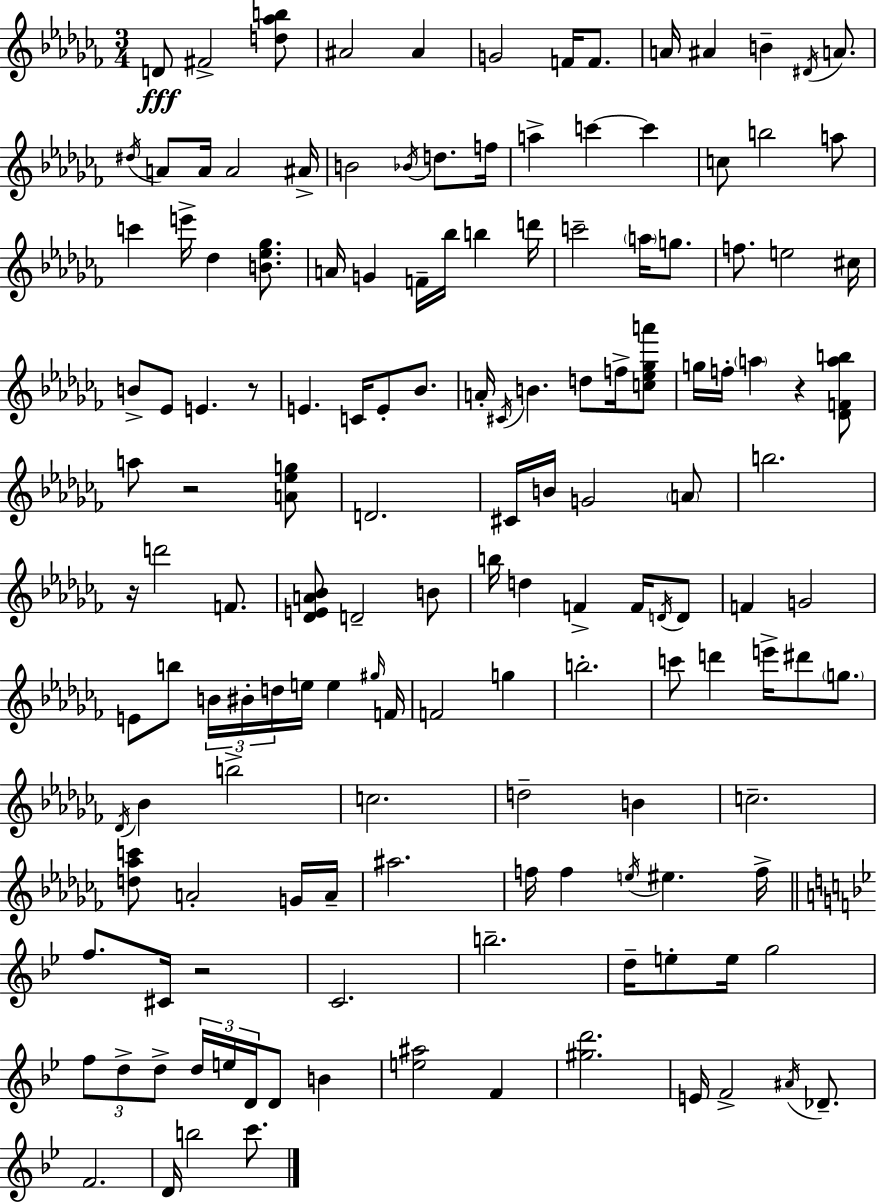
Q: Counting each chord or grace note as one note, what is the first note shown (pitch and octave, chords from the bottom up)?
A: D4